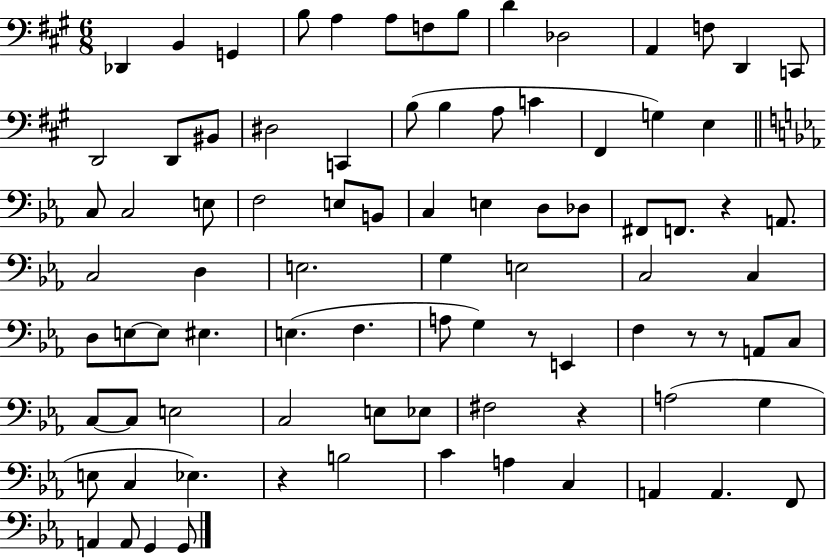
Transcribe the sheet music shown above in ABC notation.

X:1
T:
M:6/8
L:1/8
K:A clef=bass
_D,,2 B,,2 =G,,2 | B, A,2 A, =F, B, | D2 _D,4 | A,,2 =F, D,,2 =C,, |
D,,4 D,, ^B,, | ^D,4 =C,,2 | (B, B,2 A, =C2 | F,,2 =G,2) E,2 ||
K:Eb clef=bass
C, C,4 =E, | F,4 =E, =B,, | C,2 =E,2 D, _D, | ^F,, =F,,3/2 z2 =A,,3/2 |
C,4 D,2 | =E,6 | G,2 =E,4 | C,4 C,2 |
D, =E,- =E, ^E,3 | (=E,3 F,3 | =A, G,2) z =E,,2 | F,2 z z =A,, C, |
C,- C, =E,4 | C,4 =E, _E, | ^F,4 z2 | (=A,4 G,2 |
=E, C,2 _E,3) | z2 =B,4 | C2 =A,2 C,2 | =A,,2 =A,,3 F,, |
=A,,2 =A,, G,,2 G,, |]